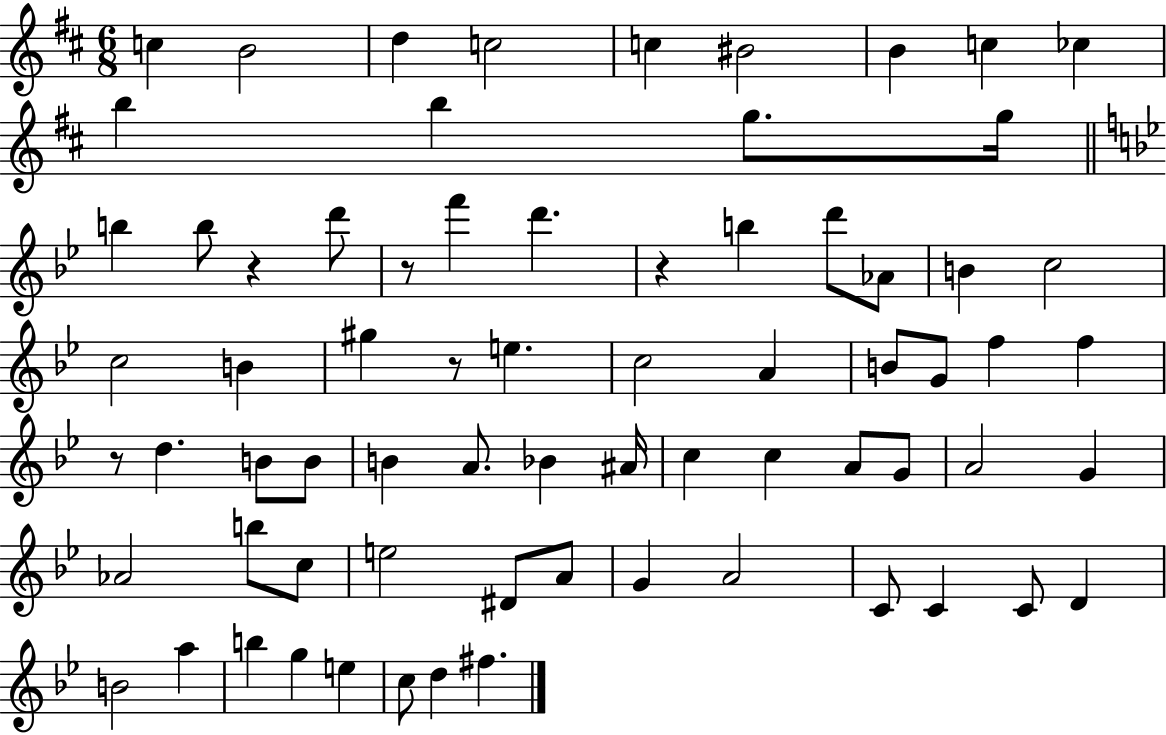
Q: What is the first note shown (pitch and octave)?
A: C5